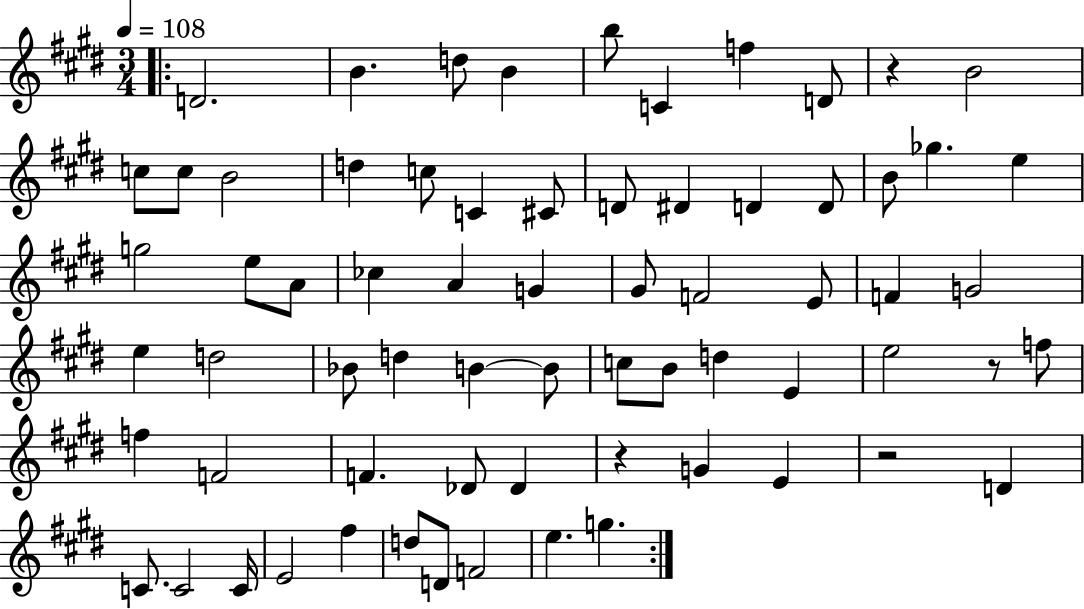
{
  \clef treble
  \numericTimeSignature
  \time 3/4
  \key e \major
  \tempo 4 = 108
  \repeat volta 2 { \bar ".|:" d'2. | b'4. d''8 b'4 | b''8 c'4 f''4 d'8 | r4 b'2 | \break c''8 c''8 b'2 | d''4 c''8 c'4 cis'8 | d'8 dis'4 d'4 d'8 | b'8 ges''4. e''4 | \break g''2 e''8 a'8 | ces''4 a'4 g'4 | gis'8 f'2 e'8 | f'4 g'2 | \break e''4 d''2 | bes'8 d''4 b'4~ b'8 | c''8 b'8 d''4 e'4 | e''2 r8 f''8 | \break f''4 f'2 | f'4. des'8 des'4 | r4 g'4 e'4 | r2 d'4 | \break c'8. c'2 c'16 | e'2 fis''4 | d''8 d'8 f'2 | e''4. g''4. | \break }
}